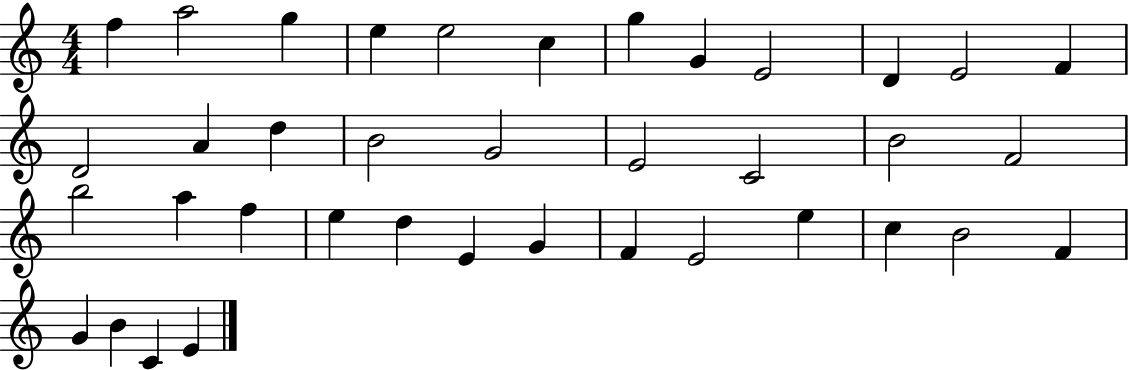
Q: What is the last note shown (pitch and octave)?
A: E4